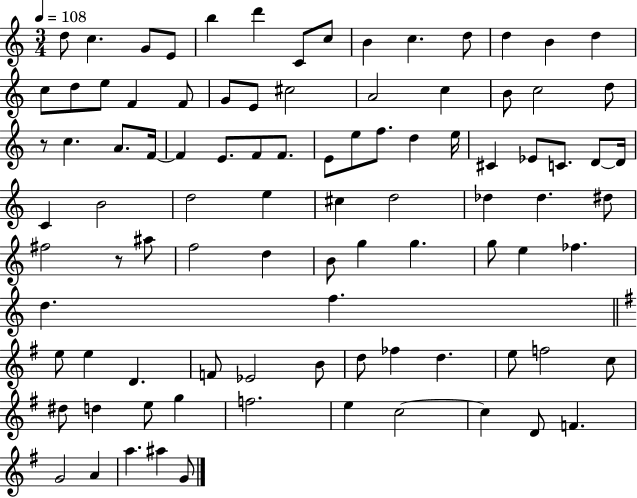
X:1
T:
M:3/4
L:1/8
Q:1/4=108
K:C
d c3 G E | b2 d'2 C c | B2 c3 d | d2 B2 d2 |
c d e F2 F | G E ^c4 | A4 c2 | B c4 d |
z c3 A3/2 F/2- | F2 E3/2 F F3/2 | E e f3/2 d2 e/2 | ^C2 _E =C3/2 D- D/2 |
C2 B4 | d4 e2 | ^c2 d4 | _d2 _d3 ^d |
^f4 z ^a | f4 d2 | B g2 g3 | g e2 _f3 |
d3 f3 ||
K:Em
e e2 D3 | =F _E4 B | d _f2 d3 | e =f4 c |
^d =d2 e g2 | =f6 | e2 c4- | c2 D =F3 |
G4 A2 | a3 ^a2 G |]